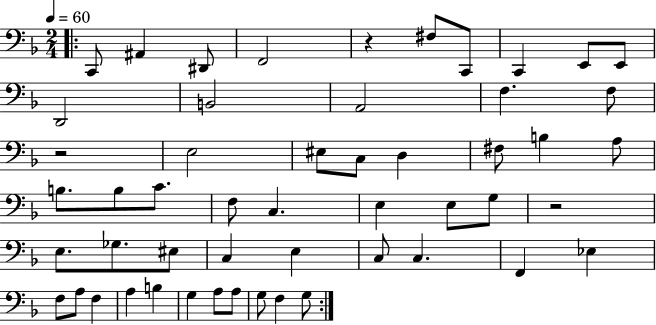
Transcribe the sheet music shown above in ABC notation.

X:1
T:
M:2/4
L:1/8
Q:1/4=60
K:F clef=bass
|: C,, ^A,,2 ^D,, | F,,4 | z2 ^F, C,, | C,,2 E,, E,, |
D,,4 | =B,,4 | A,,4 | F,3 F, |
z4 | E,4 | ^E, C, D,2 | ^F, =B,2 A, |
=B,3/2 =B, C3/2 | F, C,3 | E,2 E, G, | z4 |
E,3/2 _G,3/2 ^E, | C,2 E,2 | C, C,3 | F,,2 _E,2 |
F, A, F,2 | A,2 =B,2 | G,2 A, A, | G, F,2 G, :|